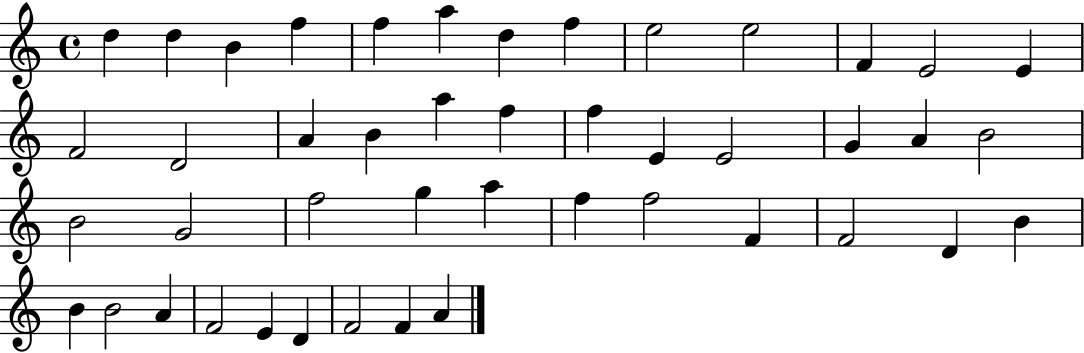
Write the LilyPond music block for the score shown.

{
  \clef treble
  \time 4/4
  \defaultTimeSignature
  \key c \major
  d''4 d''4 b'4 f''4 | f''4 a''4 d''4 f''4 | e''2 e''2 | f'4 e'2 e'4 | \break f'2 d'2 | a'4 b'4 a''4 f''4 | f''4 e'4 e'2 | g'4 a'4 b'2 | \break b'2 g'2 | f''2 g''4 a''4 | f''4 f''2 f'4 | f'2 d'4 b'4 | \break b'4 b'2 a'4 | f'2 e'4 d'4 | f'2 f'4 a'4 | \bar "|."
}